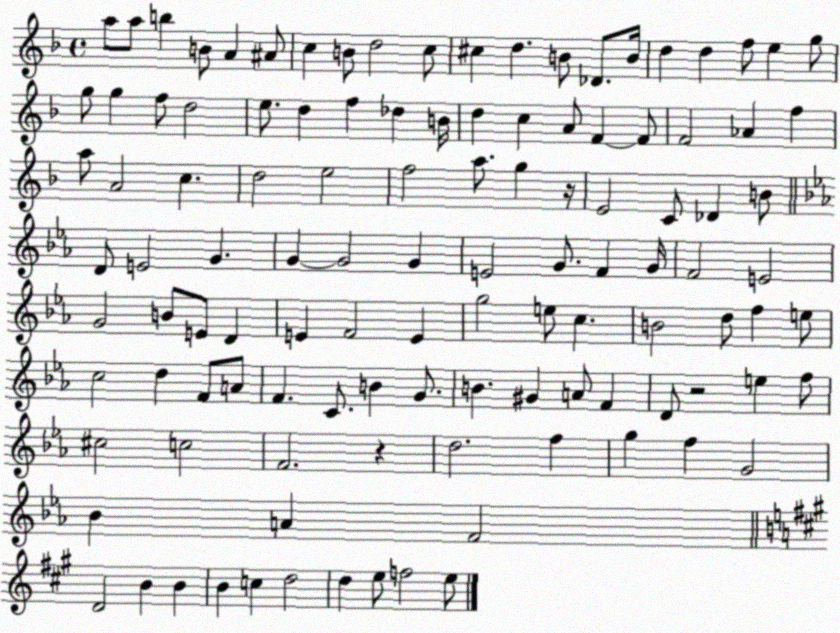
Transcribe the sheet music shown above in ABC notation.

X:1
T:
M:C
L:1/8
K:F
a a =b2 =B A2 ^A | c2 =B d4 c | ^c2 d3 =B _D3/2 =B/2 | d2 d2 f e2 g |
g g2 f d4 | e3/2 d2 f2 _d2 =B/2 | d2 c2 A F2- F | F4 _A2 f2 |
a A4 c3 | d4 e4 | f4 a3/2 g2 z/2 | E4 C _D2 =B ||
K:Eb
D =E4 G3 | G2- G4 G2 | =E4 G3/2 F2 G/2 | F4 =E4 |
G4 =B =E D2 | =E2 F4 =E2 | g4 =e c3 | =B4 d f2 =e |
c4 d2 F =A | F3 C3/2 =B2 G3/2 | =B3 ^G2 =A F2 | D z4 =e2 f |
^c4 =c4 | F6 z2 | d6 f2 | g2 f2 G4 |
B2 =A2 F4 ||
K:A
D4 B2 B2 | B2 =c2 d4 | d2 e =f4 e |]